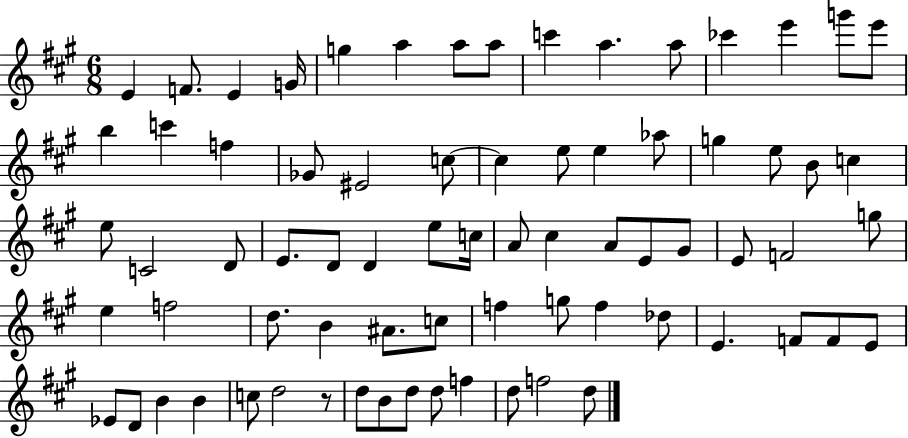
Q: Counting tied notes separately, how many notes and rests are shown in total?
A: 74